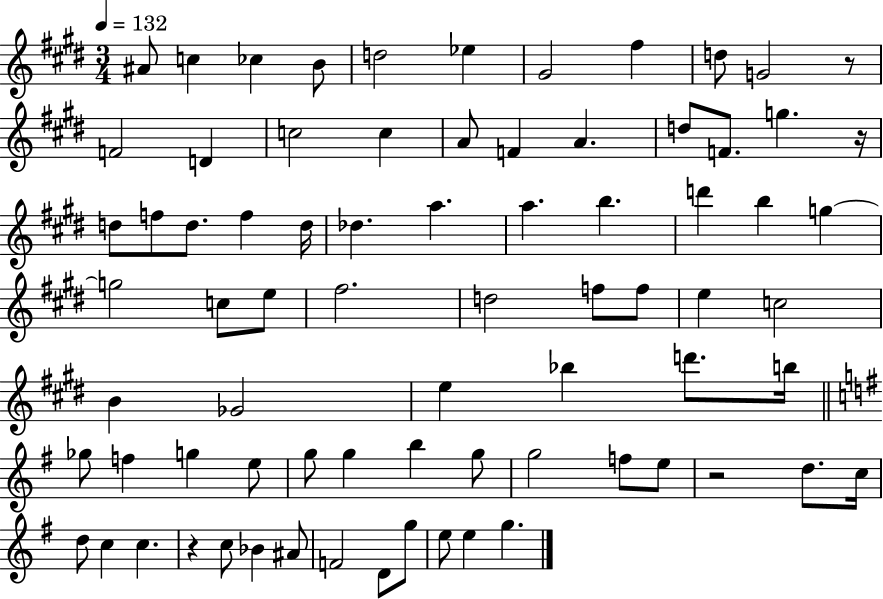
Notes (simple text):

A#4/e C5/q Cb5/q B4/e D5/h Eb5/q G#4/h F#5/q D5/e G4/h R/e F4/h D4/q C5/h C5/q A4/e F4/q A4/q. D5/e F4/e. G5/q. R/s D5/e F5/e D5/e. F5/q D5/s Db5/q. A5/q. A5/q. B5/q. D6/q B5/q G5/q G5/h C5/e E5/e F#5/h. D5/h F5/e F5/e E5/q C5/h B4/q Gb4/h E5/q Bb5/q D6/e. B5/s Gb5/e F5/q G5/q E5/e G5/e G5/q B5/q G5/e G5/h F5/e E5/e R/h D5/e. C5/s D5/e C5/q C5/q. R/q C5/e Bb4/q A#4/e F4/h D4/e G5/e E5/e E5/q G5/q.